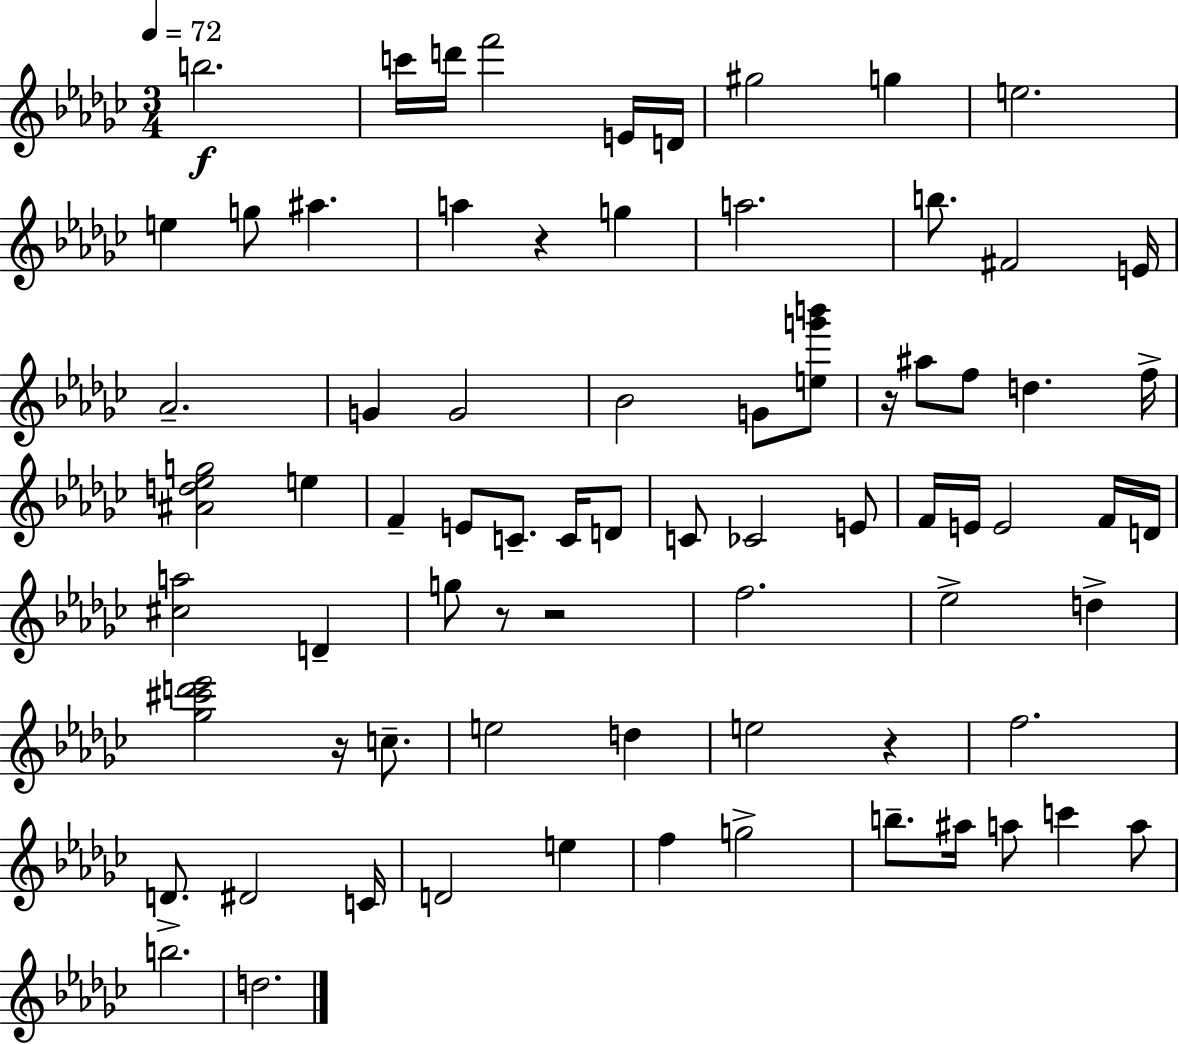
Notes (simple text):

B5/h. C6/s D6/s F6/h E4/s D4/s G#5/h G5/q E5/h. E5/q G5/e A#5/q. A5/q R/q G5/q A5/h. B5/e. F#4/h E4/s Ab4/h. G4/q G4/h Bb4/h G4/e [E5,G6,B6]/e R/s A#5/e F5/e D5/q. F5/s [A#4,D5,Eb5,G5]/h E5/q F4/q E4/e C4/e. C4/s D4/e C4/e Cb4/h E4/e F4/s E4/s E4/h F4/s D4/s [C#5,A5]/h D4/q G5/e R/e R/h F5/h. Eb5/h D5/q [Gb5,C#6,D6,Eb6]/h R/s C5/e. E5/h D5/q E5/h R/q F5/h. D4/e. D#4/h C4/s D4/h E5/q F5/q G5/h B5/e. A#5/s A5/e C6/q A5/e B5/h. D5/h.